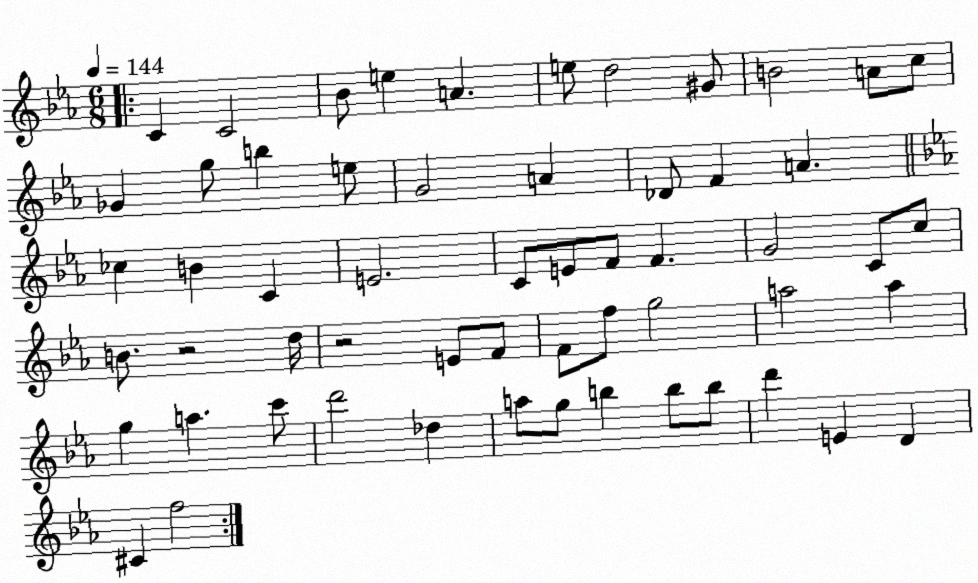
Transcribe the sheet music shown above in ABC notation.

X:1
T:
M:6/8
L:1/8
Q:1/4=144
K:Eb
|: C2 C4 | B =e2 =A3 | =e d4 ^G | =B4 =A c |
_G2 =g =b2 =e | G4 =A2 | _D F2 =A3 ||
K:Eb
_c2 =B2 =C2 | =E6 | C =E F F3 | G4 C c |
=B3/2 z4 d/2 | z4 =E F | F f g4 | =a4 =a2 |
g2 =a3 c' | d'4 _d2 | =a g =b2 =b =b | d'2 =E2 D2 |
^C2 f4 :|